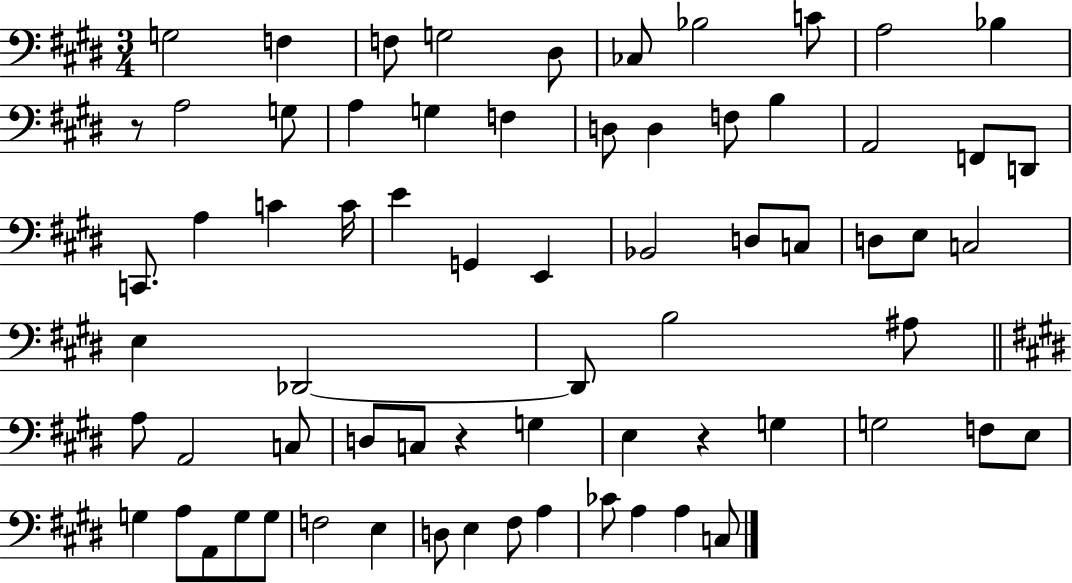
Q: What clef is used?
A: bass